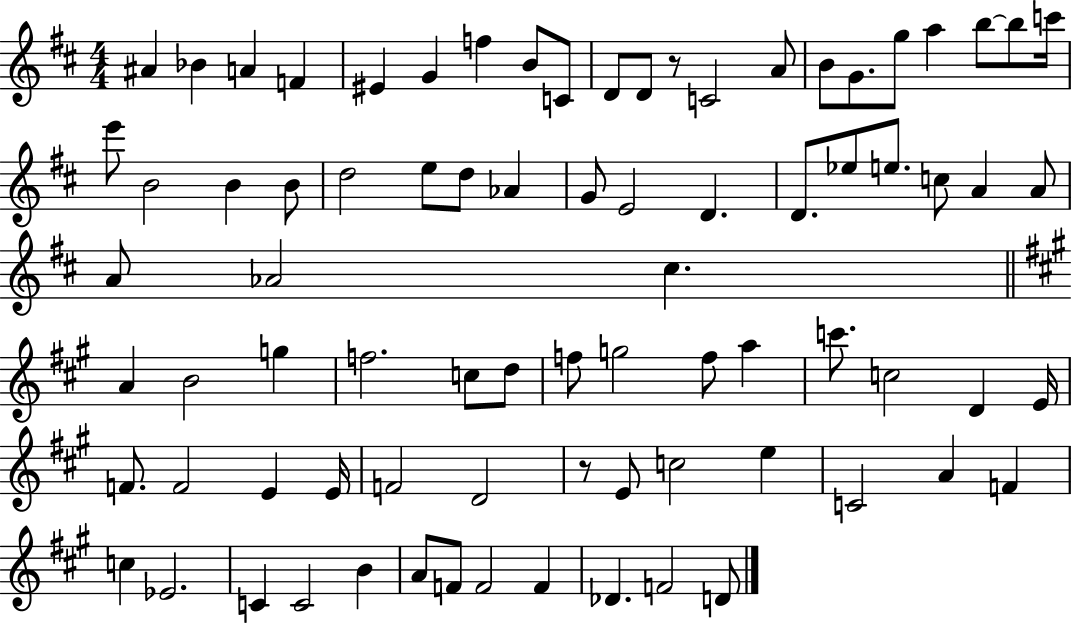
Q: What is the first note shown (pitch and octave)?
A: A#4